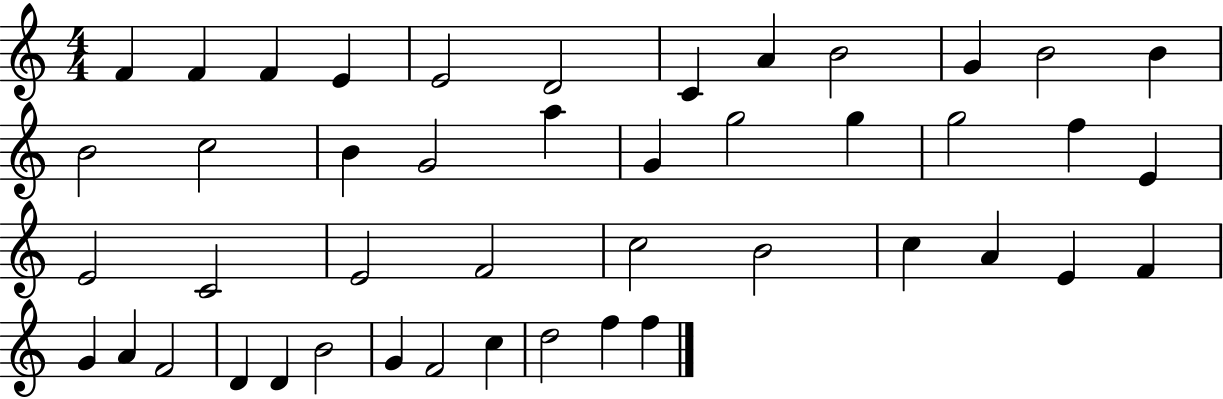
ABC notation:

X:1
T:
M:4/4
L:1/8
K:C
F2 F2 F2 E2 | E4 D4 | C2 A2 B4 | G2 B4 B2 |
B4 c4 | B2 G4 a2 | G2 g4 g2 | g4 f2 E2 |
E4 C4 | E4 F4 | c4 B4 | c2 A2 E2 F2 |
G2 A2 F4 | D2 D2 B4 | G2 F4 c2 | d4 f2 f2 |]